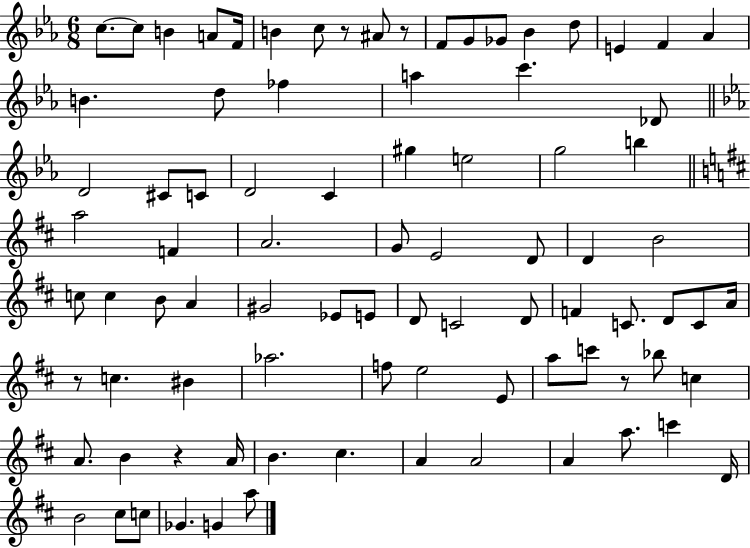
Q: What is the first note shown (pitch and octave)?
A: C5